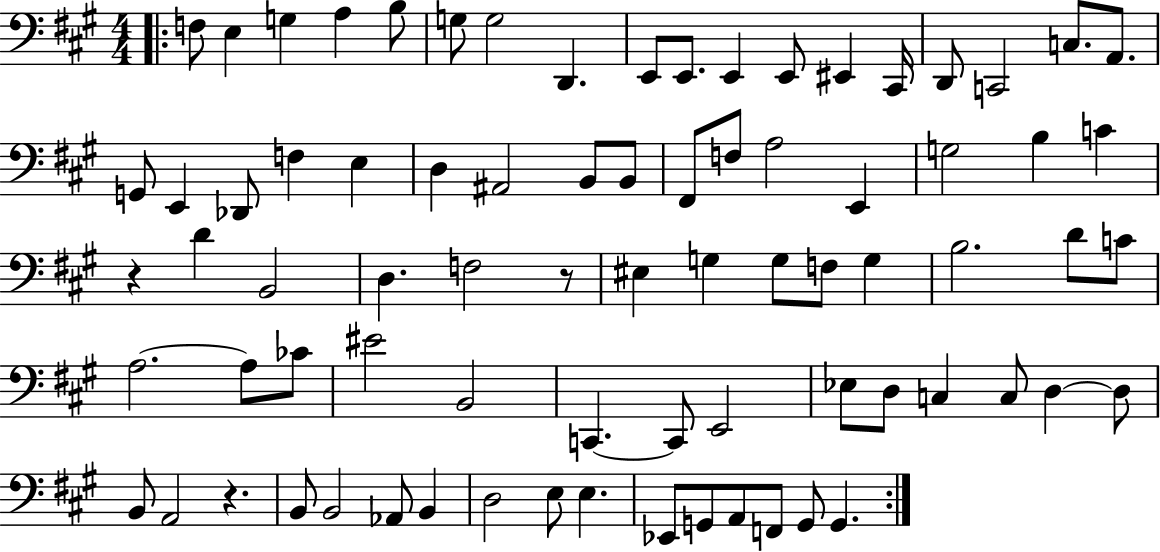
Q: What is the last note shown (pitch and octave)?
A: G2